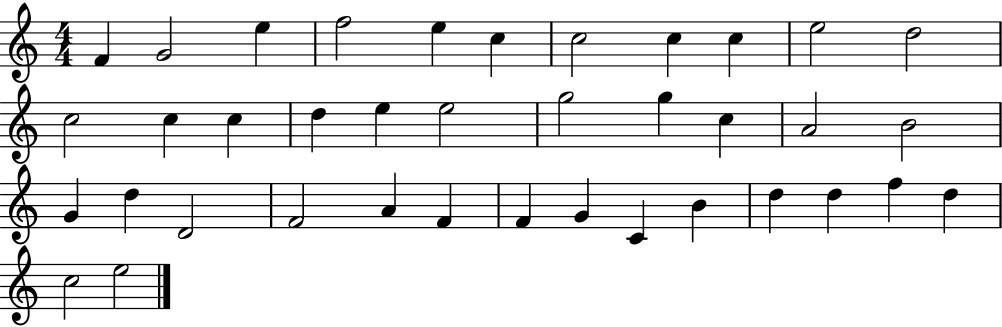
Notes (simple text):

F4/q G4/h E5/q F5/h E5/q C5/q C5/h C5/q C5/q E5/h D5/h C5/h C5/q C5/q D5/q E5/q E5/h G5/h G5/q C5/q A4/h B4/h G4/q D5/q D4/h F4/h A4/q F4/q F4/q G4/q C4/q B4/q D5/q D5/q F5/q D5/q C5/h E5/h